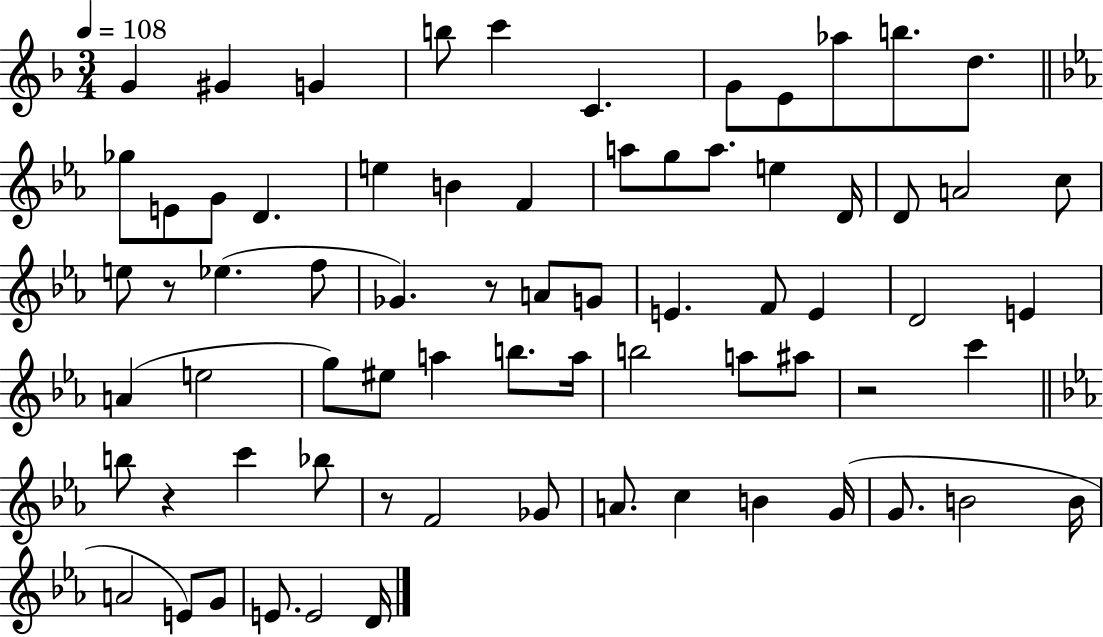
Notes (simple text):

G4/q G#4/q G4/q B5/e C6/q C4/q. G4/e E4/e Ab5/e B5/e. D5/e. Gb5/e E4/e G4/e D4/q. E5/q B4/q F4/q A5/e G5/e A5/e. E5/q D4/s D4/e A4/h C5/e E5/e R/e Eb5/q. F5/e Gb4/q. R/e A4/e G4/e E4/q. F4/e E4/q D4/h E4/q A4/q E5/h G5/e E#5/e A5/q B5/e. A5/s B5/h A5/e A#5/e R/h C6/q B5/e R/q C6/q Bb5/e R/e F4/h Gb4/e A4/e. C5/q B4/q G4/s G4/e. B4/h B4/s A4/h E4/e G4/e E4/e. E4/h D4/s